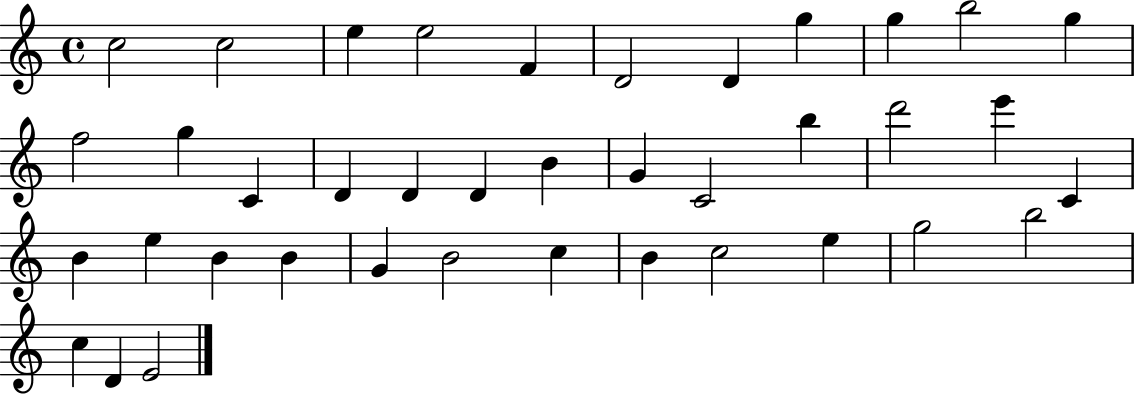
{
  \clef treble
  \time 4/4
  \defaultTimeSignature
  \key c \major
  c''2 c''2 | e''4 e''2 f'4 | d'2 d'4 g''4 | g''4 b''2 g''4 | \break f''2 g''4 c'4 | d'4 d'4 d'4 b'4 | g'4 c'2 b''4 | d'''2 e'''4 c'4 | \break b'4 e''4 b'4 b'4 | g'4 b'2 c''4 | b'4 c''2 e''4 | g''2 b''2 | \break c''4 d'4 e'2 | \bar "|."
}